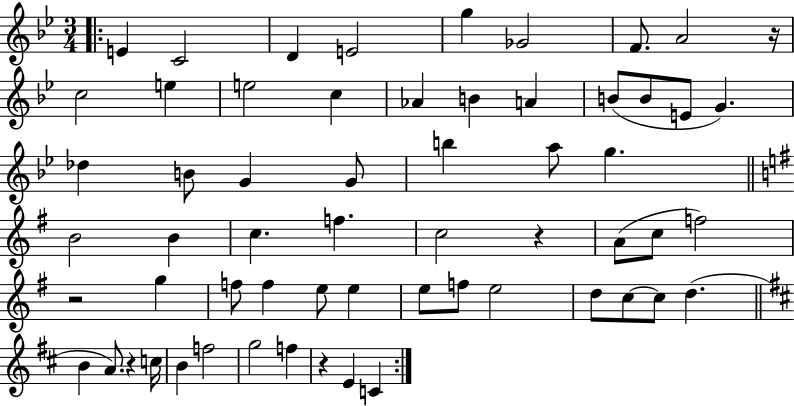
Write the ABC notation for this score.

X:1
T:
M:3/4
L:1/8
K:Bb
|: =E2 C4 | D2 =E4 | g2 _G4 | F3/2 A4 z/2 |
c4 =e2 | =e4 c2 | _A2 =B2 =A2 | (=B =B =E G3) |
_d2 =B G2 G | =b2 a g3 ||
K:G
B4 B2 | c3 =f3 | c4 z2 | (A c =f4) |
z4 g2 | =f =f2 e e2 | e =f e4 | d c- c (d3 ||
K:D
B2 A3/2) z2 =c/2 | B2 =f4 | g4 =f2 | z2 E2 =C2 :|